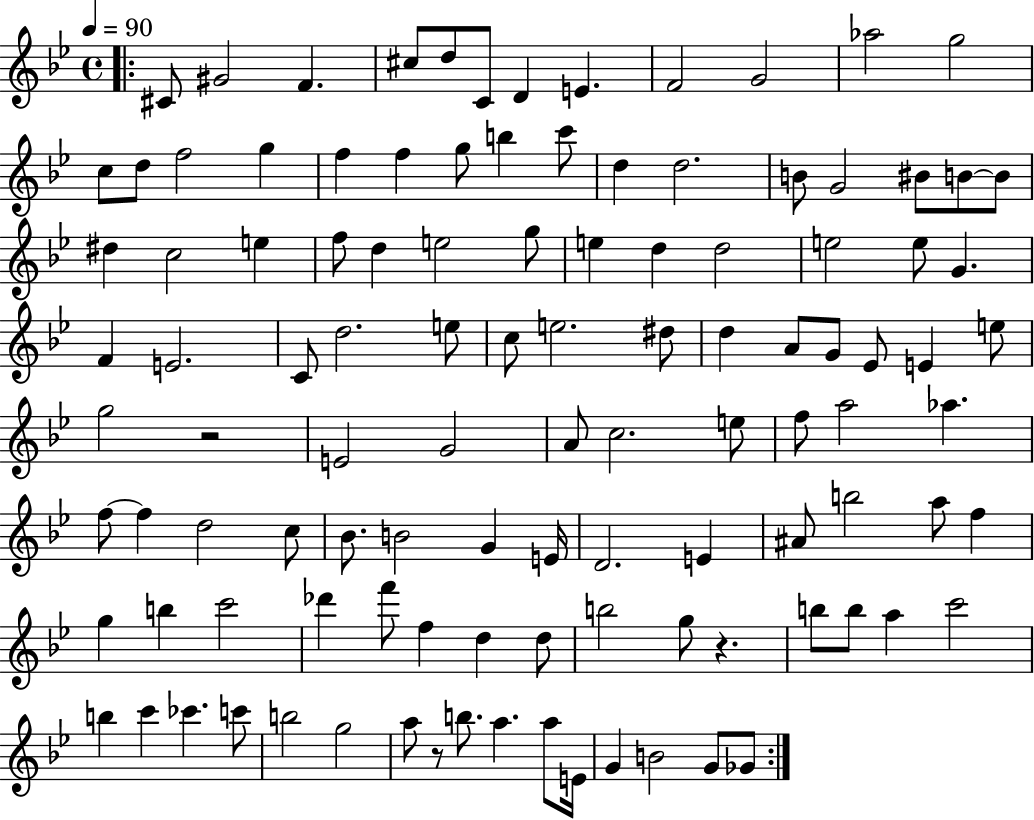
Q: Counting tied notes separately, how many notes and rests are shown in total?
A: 110